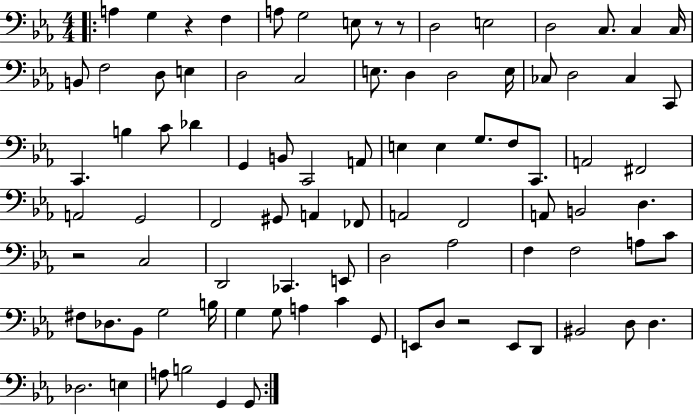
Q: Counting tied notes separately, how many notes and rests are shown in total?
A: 90